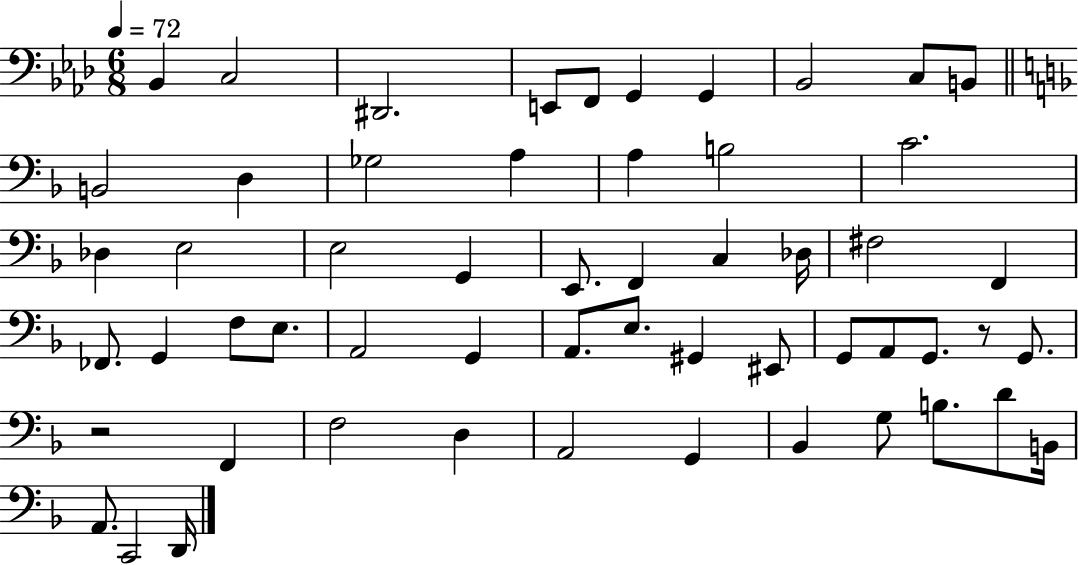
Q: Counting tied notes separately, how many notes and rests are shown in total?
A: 56